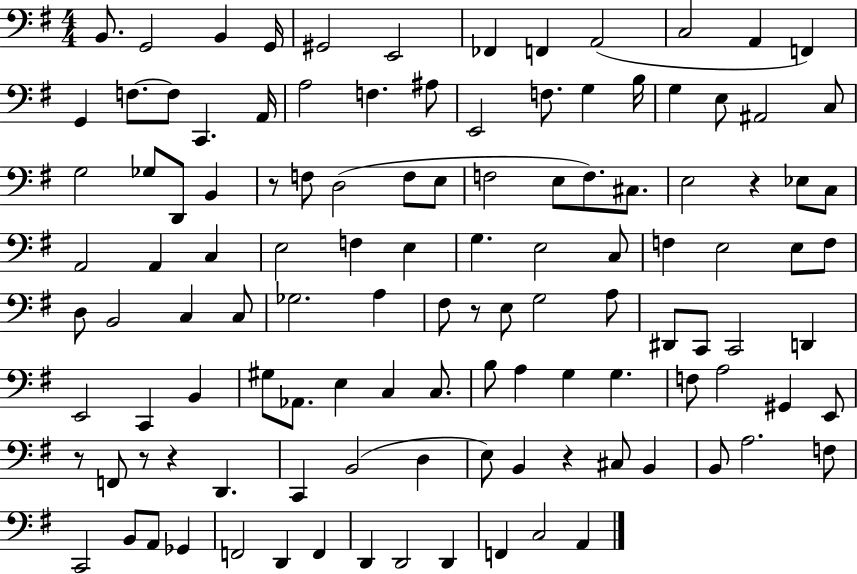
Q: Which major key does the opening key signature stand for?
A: G major